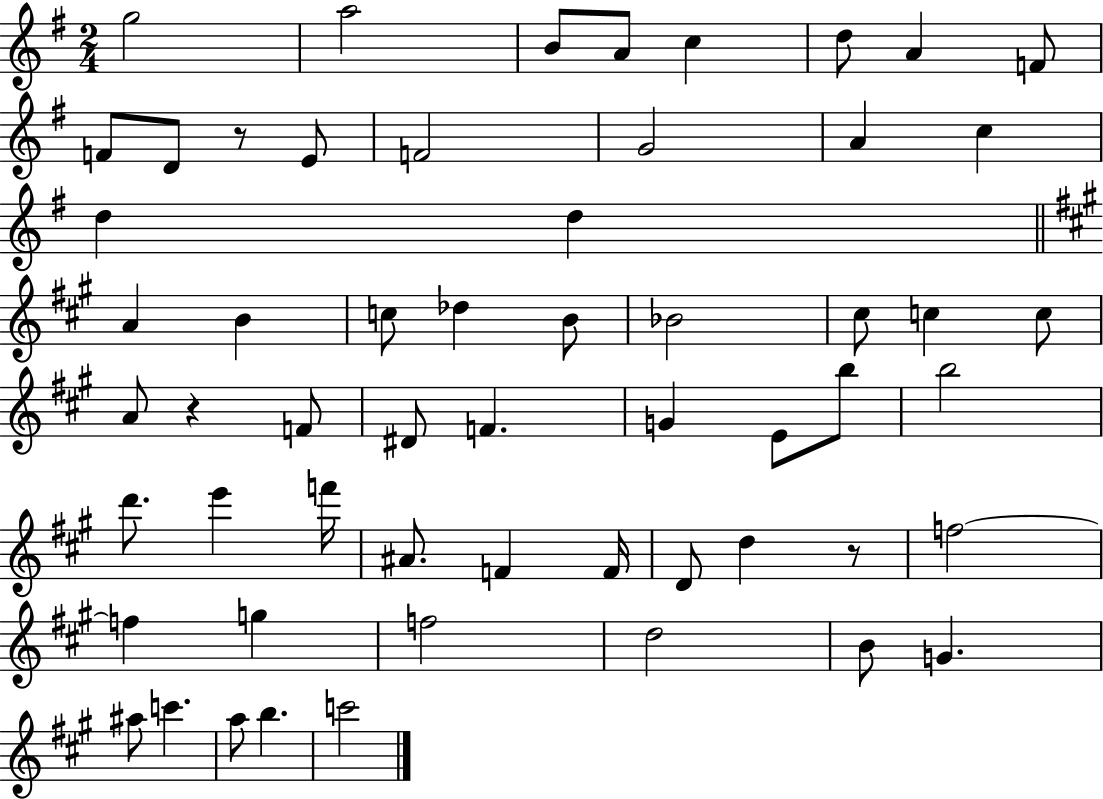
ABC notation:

X:1
T:
M:2/4
L:1/8
K:G
g4 | a4 | B A c2 | d A2 =F |
=F D z E | =F4 | G4 | A2 c2 |
d2 d2 ||
K:A
A2 B2 | =c _d2 B | _B4 | c =c2 =c |
A z2 =F | ^D =F3 | =G2 E b | b4 |
d'3/2 e'2 =f'/2 | ^A3/2 =F2 =F/2 | D d2 z | =f4- |
=f2 =g2 | =f4 | d4 | B =G3 |
^a =c'3 | a b3 | =c'4 |]